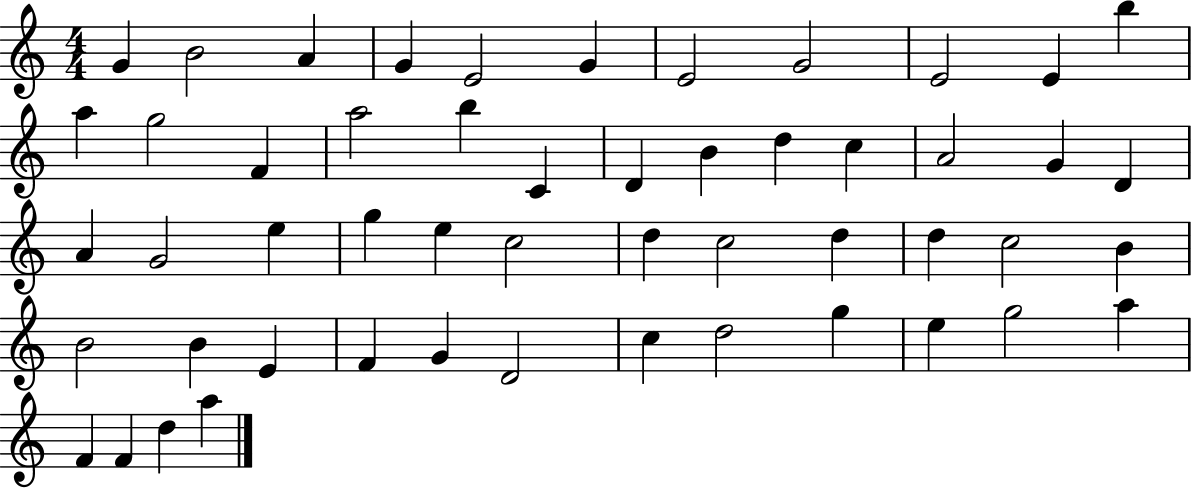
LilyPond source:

{
  \clef treble
  \numericTimeSignature
  \time 4/4
  \key c \major
  g'4 b'2 a'4 | g'4 e'2 g'4 | e'2 g'2 | e'2 e'4 b''4 | \break a''4 g''2 f'4 | a''2 b''4 c'4 | d'4 b'4 d''4 c''4 | a'2 g'4 d'4 | \break a'4 g'2 e''4 | g''4 e''4 c''2 | d''4 c''2 d''4 | d''4 c''2 b'4 | \break b'2 b'4 e'4 | f'4 g'4 d'2 | c''4 d''2 g''4 | e''4 g''2 a''4 | \break f'4 f'4 d''4 a''4 | \bar "|."
}